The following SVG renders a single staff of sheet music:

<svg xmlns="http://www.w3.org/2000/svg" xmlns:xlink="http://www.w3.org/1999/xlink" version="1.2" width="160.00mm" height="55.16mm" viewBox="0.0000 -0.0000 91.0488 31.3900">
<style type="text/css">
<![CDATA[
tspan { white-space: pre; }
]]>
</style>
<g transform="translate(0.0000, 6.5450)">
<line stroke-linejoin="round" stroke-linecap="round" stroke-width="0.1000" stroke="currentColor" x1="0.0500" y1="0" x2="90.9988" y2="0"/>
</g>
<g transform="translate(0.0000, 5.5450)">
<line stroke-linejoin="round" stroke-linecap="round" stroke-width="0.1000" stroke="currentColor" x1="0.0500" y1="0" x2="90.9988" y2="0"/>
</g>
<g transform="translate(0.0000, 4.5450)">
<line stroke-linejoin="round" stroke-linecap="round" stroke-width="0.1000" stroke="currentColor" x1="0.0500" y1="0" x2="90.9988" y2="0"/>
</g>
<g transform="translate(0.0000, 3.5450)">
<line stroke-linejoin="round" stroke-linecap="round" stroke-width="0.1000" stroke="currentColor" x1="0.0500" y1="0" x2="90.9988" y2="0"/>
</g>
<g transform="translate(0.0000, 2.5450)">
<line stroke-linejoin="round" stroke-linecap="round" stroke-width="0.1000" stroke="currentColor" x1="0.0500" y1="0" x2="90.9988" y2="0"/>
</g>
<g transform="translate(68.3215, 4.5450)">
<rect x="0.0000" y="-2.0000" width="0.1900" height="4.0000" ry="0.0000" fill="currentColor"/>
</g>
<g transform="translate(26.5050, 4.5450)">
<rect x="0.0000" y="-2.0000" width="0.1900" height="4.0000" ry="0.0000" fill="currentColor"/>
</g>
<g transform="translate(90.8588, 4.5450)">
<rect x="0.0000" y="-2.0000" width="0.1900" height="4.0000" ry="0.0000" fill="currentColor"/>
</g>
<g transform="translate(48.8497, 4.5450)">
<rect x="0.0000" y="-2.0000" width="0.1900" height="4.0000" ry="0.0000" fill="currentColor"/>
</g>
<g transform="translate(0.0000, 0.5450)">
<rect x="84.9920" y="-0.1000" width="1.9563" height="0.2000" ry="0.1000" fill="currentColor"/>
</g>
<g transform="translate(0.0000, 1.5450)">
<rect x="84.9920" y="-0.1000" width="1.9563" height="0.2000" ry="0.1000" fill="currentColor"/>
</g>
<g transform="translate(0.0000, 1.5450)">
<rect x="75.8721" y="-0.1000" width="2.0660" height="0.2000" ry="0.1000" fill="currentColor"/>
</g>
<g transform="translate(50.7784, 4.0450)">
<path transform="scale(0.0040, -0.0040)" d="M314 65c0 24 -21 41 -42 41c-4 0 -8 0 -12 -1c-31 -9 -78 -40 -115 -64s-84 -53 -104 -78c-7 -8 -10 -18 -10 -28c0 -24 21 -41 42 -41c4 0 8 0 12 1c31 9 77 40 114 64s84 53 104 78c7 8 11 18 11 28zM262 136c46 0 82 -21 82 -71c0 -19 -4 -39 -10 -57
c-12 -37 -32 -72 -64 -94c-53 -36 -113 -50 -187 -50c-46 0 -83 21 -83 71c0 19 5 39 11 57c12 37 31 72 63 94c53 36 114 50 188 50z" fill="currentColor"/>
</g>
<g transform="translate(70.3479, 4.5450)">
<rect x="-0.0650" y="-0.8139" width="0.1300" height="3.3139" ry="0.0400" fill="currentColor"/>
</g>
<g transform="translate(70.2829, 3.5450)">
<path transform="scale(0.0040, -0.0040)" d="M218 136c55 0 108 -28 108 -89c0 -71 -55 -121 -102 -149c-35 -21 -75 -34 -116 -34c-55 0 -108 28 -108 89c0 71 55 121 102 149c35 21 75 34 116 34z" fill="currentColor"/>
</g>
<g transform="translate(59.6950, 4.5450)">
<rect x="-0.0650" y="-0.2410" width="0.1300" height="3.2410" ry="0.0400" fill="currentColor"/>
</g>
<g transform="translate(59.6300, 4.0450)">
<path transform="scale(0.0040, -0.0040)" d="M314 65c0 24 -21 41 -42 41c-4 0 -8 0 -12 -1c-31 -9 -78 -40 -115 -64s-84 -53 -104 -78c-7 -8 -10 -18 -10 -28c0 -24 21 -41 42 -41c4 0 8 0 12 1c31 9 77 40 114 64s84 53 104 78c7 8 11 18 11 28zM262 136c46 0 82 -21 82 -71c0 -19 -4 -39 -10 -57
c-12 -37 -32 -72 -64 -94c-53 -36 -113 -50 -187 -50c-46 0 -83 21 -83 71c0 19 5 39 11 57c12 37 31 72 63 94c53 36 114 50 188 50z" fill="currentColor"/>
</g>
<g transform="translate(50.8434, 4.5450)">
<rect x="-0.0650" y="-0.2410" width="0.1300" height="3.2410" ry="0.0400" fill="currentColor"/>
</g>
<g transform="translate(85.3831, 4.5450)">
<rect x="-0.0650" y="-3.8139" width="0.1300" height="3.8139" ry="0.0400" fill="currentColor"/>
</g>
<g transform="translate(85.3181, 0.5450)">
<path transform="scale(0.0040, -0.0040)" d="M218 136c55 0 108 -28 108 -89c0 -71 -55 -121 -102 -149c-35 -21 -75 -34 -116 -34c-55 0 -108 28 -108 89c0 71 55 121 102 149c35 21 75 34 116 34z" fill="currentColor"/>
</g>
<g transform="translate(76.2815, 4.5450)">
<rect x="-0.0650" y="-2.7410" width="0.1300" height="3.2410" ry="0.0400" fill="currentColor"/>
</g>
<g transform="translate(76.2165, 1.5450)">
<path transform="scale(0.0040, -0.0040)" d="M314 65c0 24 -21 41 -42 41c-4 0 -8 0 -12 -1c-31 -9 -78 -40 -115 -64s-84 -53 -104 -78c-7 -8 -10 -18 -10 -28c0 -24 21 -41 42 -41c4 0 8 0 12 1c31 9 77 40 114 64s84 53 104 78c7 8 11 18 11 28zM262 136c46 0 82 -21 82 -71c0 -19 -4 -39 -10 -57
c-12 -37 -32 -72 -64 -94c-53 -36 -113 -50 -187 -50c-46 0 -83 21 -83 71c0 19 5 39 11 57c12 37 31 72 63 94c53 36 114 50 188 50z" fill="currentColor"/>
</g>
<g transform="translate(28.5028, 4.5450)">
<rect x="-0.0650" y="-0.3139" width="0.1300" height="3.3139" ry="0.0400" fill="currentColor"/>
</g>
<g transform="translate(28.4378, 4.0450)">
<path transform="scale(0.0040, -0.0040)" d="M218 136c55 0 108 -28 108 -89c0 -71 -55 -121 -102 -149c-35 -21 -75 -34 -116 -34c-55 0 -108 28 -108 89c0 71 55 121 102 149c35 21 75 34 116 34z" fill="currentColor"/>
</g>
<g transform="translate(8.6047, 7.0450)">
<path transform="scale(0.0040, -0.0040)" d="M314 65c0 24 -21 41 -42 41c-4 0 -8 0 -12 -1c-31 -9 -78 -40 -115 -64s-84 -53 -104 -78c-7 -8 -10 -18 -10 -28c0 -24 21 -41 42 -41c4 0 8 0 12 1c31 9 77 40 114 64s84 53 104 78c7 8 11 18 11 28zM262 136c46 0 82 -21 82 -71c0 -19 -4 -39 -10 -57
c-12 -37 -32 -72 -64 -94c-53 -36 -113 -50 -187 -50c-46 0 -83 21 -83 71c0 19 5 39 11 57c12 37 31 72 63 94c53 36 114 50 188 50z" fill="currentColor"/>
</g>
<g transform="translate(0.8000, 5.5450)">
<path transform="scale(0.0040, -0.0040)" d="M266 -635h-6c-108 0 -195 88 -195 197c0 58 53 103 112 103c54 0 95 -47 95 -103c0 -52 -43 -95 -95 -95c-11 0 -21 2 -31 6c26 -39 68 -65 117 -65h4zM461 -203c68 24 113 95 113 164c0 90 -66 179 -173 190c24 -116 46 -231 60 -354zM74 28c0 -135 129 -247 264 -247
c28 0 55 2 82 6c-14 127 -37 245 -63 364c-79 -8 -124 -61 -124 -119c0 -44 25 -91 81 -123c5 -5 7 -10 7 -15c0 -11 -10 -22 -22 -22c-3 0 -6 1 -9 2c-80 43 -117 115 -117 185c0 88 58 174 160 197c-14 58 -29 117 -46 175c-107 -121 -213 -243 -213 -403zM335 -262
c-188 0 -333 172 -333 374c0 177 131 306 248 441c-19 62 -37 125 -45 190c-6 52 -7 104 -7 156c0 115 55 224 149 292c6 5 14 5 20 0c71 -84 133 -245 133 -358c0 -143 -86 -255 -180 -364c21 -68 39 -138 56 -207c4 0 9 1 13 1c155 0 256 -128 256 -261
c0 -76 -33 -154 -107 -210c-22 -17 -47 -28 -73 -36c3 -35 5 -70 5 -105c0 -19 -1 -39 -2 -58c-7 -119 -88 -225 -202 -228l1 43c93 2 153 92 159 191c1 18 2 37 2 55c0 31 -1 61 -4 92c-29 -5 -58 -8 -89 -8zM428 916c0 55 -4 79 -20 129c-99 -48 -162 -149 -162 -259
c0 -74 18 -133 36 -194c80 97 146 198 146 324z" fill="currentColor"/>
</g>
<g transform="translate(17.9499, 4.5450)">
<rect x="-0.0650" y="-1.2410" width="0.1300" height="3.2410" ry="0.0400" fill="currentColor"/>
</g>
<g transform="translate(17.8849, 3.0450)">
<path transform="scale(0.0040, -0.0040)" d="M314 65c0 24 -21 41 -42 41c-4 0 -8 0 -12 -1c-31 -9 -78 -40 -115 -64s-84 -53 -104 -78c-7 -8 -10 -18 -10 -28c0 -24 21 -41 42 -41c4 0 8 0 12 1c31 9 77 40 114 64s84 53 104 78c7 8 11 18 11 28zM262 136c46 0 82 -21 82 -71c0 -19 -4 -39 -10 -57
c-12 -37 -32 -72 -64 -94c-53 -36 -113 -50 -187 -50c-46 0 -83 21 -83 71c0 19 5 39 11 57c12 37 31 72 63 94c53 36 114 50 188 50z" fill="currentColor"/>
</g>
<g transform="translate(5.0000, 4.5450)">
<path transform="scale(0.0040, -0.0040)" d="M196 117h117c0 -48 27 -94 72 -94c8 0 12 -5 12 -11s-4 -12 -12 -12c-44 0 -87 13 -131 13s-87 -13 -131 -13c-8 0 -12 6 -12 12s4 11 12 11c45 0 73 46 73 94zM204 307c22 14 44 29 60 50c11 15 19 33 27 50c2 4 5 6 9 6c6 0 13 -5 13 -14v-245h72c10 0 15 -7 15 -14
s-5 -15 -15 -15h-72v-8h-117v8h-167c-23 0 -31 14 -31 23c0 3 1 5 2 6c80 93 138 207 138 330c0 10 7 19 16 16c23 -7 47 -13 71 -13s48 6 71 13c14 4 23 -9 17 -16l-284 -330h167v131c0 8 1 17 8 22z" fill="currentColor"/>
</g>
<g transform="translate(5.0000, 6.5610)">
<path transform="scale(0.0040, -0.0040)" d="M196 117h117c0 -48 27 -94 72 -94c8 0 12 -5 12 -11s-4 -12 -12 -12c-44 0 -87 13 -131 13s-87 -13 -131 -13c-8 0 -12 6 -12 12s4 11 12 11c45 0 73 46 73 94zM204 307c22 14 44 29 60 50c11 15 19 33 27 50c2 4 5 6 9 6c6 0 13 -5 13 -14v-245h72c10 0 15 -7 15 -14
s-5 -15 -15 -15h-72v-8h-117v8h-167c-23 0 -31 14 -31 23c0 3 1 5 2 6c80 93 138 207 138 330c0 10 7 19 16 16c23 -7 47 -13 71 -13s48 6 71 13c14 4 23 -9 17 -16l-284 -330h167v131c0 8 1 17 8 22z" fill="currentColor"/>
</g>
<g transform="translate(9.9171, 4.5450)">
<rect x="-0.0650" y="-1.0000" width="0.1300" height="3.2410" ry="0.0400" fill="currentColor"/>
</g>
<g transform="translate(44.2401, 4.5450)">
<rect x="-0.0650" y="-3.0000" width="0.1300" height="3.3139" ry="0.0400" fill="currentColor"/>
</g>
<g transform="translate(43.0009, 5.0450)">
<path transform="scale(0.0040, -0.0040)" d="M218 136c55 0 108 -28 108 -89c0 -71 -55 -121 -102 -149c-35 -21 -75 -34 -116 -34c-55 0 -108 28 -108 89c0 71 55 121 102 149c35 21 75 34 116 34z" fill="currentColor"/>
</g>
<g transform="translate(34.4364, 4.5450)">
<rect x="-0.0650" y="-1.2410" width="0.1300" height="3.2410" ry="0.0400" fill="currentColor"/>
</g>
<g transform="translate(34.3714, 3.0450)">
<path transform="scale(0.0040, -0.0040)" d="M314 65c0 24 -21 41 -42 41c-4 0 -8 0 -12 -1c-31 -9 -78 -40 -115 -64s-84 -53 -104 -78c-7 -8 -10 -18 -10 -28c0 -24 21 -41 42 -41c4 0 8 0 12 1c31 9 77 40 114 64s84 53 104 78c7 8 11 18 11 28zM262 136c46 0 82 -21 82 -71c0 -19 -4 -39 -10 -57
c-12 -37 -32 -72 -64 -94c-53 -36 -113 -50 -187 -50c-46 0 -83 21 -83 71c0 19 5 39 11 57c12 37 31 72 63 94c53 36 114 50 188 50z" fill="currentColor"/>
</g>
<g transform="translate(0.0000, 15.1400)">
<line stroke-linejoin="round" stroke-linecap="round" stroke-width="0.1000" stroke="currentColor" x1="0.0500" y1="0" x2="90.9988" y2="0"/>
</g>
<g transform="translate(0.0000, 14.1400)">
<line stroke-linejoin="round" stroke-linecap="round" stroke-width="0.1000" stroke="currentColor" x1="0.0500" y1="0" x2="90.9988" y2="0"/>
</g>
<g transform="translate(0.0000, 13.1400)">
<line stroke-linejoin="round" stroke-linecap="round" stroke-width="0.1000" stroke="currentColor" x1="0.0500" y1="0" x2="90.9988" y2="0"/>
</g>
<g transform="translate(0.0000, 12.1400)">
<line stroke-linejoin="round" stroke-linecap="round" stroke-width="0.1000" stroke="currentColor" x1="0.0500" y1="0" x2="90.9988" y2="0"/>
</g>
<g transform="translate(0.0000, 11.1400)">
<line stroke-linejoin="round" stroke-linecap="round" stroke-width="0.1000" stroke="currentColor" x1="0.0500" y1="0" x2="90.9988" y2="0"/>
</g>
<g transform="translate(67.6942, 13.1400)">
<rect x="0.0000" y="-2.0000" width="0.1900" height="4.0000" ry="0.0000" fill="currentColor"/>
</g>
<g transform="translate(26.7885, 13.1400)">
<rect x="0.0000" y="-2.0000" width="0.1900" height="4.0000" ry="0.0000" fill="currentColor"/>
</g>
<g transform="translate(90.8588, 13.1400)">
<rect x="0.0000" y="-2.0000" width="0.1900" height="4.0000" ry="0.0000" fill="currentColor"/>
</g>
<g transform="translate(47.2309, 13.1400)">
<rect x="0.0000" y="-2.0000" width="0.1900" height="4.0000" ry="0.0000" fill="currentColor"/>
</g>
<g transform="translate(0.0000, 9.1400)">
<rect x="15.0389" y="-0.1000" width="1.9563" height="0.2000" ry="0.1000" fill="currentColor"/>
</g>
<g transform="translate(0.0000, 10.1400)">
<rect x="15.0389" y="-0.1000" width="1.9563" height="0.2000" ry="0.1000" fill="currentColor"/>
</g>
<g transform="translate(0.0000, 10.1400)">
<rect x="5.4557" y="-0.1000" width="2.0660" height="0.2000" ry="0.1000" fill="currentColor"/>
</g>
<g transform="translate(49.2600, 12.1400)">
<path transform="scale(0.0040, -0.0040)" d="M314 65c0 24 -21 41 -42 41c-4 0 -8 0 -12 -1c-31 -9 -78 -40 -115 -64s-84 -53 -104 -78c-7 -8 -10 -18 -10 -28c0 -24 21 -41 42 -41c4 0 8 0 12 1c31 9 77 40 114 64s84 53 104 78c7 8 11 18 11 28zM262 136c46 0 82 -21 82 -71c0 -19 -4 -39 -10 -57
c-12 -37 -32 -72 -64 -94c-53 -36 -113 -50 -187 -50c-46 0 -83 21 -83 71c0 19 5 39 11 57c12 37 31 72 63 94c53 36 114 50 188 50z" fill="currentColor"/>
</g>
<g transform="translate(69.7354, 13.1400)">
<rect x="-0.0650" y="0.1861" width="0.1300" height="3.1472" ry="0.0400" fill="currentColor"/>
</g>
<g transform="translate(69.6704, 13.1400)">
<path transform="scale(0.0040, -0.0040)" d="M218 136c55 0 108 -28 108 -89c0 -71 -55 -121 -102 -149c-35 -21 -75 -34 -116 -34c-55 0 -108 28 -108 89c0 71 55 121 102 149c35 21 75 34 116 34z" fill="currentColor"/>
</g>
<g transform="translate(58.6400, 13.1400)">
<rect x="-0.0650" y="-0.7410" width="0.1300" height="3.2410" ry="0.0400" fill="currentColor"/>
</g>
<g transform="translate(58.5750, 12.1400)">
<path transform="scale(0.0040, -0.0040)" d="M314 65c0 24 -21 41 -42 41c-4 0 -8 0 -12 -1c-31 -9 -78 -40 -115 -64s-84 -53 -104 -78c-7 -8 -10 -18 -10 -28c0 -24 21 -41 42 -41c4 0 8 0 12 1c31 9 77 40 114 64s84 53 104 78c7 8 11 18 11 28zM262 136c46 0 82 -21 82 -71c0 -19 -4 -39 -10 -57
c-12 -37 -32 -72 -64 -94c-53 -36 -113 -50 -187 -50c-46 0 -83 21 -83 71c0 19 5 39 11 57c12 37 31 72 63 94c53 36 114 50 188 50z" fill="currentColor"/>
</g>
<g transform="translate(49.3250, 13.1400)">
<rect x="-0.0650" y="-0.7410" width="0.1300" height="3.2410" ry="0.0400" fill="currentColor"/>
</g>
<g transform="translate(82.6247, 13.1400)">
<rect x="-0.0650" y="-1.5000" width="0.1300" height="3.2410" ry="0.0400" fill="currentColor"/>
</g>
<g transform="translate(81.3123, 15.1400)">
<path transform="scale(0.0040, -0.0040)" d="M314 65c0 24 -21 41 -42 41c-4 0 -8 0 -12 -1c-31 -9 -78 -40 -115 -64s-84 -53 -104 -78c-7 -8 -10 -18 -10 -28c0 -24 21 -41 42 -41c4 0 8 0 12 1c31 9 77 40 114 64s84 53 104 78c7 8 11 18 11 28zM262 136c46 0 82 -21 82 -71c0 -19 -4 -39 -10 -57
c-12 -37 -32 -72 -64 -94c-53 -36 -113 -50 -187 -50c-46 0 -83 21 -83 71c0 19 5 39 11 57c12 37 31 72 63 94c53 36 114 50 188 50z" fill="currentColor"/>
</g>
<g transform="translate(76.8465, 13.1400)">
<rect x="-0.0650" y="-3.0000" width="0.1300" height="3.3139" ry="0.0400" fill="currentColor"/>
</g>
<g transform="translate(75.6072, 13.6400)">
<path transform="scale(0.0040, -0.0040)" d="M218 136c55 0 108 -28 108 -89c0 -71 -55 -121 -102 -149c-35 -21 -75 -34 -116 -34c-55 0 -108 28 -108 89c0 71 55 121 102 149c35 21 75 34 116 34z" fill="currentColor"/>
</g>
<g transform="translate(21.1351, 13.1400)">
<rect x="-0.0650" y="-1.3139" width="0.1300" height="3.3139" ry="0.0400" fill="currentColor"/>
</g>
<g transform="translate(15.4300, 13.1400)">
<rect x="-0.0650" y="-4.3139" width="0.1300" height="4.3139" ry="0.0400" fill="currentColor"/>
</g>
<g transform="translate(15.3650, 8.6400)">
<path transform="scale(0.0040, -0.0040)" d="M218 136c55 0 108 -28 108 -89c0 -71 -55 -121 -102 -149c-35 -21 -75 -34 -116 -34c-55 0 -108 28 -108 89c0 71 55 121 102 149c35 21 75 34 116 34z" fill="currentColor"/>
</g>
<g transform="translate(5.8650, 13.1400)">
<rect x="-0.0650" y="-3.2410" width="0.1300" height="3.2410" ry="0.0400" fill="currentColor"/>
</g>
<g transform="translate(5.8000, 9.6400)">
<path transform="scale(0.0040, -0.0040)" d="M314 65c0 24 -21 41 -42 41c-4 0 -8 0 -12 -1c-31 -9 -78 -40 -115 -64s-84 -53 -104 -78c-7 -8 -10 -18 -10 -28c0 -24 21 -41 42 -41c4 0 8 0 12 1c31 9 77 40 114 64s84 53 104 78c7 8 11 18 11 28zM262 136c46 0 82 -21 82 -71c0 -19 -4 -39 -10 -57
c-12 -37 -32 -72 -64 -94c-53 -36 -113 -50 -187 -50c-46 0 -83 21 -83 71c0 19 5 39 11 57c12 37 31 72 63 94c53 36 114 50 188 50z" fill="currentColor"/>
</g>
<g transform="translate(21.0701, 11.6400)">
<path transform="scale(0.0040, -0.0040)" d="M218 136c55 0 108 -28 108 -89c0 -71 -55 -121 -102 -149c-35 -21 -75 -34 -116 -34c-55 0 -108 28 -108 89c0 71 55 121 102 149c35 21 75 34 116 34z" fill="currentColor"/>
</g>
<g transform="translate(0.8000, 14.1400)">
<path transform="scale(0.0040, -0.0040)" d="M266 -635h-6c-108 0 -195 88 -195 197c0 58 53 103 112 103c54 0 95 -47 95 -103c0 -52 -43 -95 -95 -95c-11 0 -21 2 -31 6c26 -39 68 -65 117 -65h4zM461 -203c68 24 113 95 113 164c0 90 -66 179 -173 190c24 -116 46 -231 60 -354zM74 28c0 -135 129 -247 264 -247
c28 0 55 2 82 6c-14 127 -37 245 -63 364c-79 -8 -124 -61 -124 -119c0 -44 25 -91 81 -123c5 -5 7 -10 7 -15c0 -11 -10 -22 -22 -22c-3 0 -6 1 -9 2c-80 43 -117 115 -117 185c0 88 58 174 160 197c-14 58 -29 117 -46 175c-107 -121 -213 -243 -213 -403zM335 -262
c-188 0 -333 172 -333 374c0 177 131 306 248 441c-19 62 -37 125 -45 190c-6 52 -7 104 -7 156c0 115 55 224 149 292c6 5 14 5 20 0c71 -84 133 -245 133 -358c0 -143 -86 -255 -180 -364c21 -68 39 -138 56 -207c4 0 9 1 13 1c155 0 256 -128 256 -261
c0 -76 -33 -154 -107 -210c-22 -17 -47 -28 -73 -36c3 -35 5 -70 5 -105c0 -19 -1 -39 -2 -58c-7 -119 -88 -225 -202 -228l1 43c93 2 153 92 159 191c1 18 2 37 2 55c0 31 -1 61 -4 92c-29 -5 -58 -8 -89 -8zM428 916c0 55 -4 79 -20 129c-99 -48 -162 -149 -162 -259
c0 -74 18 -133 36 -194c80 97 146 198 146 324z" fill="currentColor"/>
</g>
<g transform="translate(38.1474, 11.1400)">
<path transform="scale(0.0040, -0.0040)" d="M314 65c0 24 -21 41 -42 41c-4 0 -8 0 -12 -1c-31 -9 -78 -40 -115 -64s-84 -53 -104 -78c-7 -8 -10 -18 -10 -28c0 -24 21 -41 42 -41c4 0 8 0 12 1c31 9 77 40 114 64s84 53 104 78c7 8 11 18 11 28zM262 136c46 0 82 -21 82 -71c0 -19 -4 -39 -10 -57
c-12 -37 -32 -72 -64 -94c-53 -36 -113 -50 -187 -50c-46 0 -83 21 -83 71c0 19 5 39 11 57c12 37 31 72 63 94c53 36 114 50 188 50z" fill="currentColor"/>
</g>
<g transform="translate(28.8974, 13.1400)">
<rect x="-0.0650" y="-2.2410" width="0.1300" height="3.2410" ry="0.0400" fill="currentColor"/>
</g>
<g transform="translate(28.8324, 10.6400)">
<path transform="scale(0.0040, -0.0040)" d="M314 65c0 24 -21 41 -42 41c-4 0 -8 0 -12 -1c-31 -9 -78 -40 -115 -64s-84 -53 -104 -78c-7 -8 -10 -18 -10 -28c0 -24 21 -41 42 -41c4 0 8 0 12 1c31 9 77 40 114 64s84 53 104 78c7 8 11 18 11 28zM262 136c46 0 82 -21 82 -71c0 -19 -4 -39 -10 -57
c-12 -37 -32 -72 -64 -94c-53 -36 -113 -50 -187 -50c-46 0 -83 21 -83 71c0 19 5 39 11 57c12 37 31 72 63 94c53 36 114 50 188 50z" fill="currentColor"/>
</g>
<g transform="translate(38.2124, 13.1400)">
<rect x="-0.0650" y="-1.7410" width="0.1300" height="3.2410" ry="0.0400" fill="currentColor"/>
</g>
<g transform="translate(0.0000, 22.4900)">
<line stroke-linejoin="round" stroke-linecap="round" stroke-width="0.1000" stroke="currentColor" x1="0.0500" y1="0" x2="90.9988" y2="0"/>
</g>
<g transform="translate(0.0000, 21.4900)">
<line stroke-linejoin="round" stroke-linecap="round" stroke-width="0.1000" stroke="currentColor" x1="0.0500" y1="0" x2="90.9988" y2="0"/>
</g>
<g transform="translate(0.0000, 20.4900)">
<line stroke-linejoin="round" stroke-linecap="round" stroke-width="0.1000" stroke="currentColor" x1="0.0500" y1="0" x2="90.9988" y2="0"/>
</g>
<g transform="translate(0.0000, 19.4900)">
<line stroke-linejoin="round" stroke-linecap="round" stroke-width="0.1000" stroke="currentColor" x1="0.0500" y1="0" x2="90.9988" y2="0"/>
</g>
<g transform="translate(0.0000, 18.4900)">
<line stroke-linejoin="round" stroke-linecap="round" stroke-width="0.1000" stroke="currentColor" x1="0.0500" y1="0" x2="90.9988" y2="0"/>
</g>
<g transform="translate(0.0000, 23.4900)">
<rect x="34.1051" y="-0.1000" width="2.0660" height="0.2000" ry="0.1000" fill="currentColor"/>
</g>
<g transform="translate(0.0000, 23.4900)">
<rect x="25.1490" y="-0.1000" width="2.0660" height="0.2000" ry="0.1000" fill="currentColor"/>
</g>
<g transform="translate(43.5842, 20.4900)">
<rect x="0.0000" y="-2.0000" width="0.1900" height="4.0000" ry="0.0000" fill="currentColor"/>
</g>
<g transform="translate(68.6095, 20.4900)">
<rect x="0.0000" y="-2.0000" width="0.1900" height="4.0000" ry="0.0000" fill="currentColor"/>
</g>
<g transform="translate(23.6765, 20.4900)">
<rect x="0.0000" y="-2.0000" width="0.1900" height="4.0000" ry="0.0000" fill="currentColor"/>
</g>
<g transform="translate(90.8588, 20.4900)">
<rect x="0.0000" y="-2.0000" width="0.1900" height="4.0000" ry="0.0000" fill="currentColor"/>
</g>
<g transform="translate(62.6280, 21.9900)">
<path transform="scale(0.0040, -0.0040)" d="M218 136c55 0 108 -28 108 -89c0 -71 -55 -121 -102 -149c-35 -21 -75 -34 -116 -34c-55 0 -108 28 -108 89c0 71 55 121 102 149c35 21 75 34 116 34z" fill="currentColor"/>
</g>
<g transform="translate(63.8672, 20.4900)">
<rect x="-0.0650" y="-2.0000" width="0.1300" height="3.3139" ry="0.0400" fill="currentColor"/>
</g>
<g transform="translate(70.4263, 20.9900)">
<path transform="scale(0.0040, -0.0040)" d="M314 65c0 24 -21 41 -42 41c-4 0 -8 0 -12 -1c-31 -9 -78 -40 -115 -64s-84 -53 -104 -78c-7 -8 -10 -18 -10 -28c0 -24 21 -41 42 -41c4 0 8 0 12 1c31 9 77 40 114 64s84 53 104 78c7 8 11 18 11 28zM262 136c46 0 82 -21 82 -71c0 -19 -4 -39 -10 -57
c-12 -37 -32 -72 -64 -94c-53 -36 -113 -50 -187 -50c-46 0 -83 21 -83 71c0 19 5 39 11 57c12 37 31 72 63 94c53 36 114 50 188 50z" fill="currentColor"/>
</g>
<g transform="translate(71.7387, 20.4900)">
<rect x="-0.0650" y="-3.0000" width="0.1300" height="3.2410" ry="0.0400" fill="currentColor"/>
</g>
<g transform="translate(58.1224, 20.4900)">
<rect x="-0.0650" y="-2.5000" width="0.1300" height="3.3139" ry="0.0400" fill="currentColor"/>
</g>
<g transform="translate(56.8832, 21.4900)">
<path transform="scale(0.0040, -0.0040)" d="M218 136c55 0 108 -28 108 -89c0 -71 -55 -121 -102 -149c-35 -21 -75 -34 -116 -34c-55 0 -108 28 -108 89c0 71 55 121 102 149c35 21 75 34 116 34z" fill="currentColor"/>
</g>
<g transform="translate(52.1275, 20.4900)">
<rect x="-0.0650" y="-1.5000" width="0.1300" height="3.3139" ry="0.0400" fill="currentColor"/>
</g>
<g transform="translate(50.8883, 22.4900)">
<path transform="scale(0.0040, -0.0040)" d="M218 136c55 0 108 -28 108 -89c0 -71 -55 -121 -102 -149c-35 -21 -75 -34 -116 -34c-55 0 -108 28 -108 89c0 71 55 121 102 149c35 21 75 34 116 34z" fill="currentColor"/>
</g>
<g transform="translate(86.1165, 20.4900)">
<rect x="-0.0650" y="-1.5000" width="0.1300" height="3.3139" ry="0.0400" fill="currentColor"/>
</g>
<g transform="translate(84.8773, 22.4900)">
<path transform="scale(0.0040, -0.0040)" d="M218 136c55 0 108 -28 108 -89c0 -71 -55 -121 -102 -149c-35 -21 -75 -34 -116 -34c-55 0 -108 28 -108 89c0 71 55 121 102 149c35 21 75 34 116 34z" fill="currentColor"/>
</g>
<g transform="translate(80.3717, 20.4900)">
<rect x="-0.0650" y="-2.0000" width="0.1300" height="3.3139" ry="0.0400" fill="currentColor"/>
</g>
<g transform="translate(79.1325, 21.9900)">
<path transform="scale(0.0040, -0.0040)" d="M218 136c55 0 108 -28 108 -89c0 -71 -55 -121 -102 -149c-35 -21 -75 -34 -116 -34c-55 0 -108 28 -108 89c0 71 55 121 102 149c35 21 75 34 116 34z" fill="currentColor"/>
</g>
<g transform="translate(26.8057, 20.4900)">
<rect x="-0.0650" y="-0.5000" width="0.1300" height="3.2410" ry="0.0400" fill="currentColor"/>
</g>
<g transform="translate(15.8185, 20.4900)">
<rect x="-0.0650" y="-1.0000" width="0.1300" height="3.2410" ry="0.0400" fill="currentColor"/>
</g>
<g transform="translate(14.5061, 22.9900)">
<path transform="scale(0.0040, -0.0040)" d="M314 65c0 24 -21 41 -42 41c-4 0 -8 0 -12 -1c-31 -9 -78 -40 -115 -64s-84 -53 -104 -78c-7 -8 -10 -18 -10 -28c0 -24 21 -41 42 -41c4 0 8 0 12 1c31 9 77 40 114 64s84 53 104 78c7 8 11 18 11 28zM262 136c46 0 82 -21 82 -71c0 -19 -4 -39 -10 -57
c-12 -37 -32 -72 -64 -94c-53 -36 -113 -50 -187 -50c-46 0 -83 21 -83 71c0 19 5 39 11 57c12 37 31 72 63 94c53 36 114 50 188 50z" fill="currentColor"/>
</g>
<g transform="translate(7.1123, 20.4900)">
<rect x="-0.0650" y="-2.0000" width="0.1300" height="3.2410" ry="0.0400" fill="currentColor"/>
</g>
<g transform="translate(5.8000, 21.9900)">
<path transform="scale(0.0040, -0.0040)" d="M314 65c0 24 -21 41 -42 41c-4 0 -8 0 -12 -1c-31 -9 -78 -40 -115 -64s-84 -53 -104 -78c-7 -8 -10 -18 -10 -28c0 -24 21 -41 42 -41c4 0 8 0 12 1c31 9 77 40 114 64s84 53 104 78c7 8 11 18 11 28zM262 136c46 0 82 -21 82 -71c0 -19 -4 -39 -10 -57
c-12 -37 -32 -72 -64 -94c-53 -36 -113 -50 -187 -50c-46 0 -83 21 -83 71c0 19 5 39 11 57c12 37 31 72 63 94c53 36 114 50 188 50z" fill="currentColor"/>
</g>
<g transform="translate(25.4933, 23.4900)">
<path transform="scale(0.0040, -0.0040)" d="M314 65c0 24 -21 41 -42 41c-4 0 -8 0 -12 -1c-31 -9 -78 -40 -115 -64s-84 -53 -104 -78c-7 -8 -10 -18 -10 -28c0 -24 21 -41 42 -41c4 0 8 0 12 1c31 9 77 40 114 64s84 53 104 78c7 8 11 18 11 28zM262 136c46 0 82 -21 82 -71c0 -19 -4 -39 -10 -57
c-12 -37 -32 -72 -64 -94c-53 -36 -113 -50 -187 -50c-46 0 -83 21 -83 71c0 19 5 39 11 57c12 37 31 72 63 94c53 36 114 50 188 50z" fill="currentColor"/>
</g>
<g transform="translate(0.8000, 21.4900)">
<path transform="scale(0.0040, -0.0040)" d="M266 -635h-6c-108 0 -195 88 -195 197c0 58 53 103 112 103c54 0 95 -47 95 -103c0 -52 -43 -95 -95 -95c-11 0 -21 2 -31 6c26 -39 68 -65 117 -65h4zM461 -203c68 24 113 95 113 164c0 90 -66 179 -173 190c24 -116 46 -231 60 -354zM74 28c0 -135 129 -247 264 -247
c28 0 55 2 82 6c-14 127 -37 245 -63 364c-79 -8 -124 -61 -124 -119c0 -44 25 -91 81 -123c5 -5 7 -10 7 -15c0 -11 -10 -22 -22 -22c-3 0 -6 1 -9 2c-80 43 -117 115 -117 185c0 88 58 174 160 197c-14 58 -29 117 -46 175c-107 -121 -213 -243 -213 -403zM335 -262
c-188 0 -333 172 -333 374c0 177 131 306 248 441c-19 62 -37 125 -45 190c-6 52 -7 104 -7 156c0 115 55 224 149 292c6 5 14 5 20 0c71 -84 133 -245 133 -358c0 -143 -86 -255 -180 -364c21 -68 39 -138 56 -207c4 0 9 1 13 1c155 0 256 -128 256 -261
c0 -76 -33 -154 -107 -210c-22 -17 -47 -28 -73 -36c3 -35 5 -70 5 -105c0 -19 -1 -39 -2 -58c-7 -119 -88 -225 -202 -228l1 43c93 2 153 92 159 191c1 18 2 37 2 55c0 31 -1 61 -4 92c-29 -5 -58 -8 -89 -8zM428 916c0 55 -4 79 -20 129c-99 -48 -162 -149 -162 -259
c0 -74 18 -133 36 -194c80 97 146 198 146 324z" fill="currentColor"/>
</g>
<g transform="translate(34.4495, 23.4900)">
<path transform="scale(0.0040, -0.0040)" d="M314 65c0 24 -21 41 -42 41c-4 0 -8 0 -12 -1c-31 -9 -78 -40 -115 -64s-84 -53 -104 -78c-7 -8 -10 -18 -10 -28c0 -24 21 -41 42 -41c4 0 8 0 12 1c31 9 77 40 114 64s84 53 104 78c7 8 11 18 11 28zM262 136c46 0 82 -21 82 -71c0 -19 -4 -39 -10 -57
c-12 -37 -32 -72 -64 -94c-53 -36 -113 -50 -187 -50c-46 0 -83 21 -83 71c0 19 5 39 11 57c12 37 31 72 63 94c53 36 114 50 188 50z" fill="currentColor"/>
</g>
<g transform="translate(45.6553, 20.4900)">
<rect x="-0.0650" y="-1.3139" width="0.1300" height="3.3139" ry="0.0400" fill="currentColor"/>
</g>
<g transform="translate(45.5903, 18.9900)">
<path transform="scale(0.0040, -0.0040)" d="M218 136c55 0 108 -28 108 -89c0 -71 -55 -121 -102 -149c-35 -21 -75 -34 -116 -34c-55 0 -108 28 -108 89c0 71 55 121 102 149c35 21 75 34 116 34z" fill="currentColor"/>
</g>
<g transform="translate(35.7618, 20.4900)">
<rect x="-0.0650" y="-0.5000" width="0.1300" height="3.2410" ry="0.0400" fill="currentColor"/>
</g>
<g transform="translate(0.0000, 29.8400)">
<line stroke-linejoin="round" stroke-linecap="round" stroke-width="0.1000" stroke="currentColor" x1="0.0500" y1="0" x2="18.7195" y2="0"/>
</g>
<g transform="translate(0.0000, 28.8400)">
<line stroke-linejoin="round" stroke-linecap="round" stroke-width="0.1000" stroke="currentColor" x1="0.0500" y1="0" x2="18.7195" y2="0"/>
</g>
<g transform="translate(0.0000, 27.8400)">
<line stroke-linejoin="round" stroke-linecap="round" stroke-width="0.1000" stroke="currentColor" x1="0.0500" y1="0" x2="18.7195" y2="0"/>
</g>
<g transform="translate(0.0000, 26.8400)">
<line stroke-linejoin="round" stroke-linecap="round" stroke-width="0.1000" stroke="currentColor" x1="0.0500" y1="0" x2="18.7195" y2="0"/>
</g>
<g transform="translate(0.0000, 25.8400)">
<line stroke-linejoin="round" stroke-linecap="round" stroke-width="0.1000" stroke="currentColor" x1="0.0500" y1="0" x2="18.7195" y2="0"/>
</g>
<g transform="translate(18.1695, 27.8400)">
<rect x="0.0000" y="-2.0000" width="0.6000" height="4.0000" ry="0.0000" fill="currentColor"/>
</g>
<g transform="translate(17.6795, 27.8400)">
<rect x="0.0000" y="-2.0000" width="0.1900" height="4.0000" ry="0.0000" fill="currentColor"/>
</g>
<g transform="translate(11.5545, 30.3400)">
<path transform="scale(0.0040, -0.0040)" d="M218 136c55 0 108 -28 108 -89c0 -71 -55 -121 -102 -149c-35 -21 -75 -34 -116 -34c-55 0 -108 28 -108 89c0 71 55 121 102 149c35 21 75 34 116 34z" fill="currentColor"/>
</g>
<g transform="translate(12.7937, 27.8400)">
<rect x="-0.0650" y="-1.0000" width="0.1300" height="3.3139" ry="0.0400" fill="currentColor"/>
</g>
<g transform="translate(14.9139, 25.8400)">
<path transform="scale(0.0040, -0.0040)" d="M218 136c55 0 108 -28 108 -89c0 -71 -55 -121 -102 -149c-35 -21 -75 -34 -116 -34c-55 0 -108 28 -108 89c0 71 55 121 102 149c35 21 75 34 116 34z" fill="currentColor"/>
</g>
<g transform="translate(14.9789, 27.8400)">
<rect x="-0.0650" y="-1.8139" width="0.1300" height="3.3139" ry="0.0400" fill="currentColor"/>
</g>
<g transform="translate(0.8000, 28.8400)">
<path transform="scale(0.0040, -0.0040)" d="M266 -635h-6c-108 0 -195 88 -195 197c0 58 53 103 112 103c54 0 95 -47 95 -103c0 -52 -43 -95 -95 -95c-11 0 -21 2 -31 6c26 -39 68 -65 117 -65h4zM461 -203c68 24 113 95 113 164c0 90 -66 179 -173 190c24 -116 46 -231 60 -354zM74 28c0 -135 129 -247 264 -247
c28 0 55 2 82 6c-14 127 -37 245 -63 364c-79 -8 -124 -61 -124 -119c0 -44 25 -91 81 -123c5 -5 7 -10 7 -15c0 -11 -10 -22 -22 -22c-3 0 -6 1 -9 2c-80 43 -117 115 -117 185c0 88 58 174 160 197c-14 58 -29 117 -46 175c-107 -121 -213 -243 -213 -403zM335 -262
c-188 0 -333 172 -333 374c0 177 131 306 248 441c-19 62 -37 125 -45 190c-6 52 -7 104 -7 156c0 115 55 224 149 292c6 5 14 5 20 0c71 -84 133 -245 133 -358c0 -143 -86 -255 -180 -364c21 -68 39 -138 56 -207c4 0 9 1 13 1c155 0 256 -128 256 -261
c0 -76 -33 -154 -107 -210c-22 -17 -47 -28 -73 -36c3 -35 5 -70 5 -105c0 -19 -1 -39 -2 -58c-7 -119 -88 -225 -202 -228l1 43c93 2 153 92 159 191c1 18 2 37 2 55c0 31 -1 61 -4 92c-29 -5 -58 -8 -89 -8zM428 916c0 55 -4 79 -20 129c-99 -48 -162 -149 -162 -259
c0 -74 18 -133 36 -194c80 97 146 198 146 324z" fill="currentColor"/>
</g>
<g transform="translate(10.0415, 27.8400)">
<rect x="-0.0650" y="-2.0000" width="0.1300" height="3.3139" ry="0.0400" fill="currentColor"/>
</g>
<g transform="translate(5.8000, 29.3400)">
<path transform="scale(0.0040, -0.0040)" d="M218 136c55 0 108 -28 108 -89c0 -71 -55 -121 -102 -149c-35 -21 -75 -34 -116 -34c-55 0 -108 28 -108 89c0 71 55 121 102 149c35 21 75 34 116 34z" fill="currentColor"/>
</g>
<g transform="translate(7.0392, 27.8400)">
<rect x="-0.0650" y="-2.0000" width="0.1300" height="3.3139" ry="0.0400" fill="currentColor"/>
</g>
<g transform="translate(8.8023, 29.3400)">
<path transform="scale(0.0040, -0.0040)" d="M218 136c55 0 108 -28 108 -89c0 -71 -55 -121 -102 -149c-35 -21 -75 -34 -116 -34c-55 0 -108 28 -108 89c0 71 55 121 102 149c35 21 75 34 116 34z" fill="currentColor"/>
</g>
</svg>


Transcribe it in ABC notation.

X:1
T:
M:4/4
L:1/8
K:C
D4 e4 | c2 e4 A2 | c4 c4 | d2 a4 c'2 |
b4 d'2 e2 | g4 f4 | d4 d4 | B2 A2 E4 |
F4 D4 | C4 C4 | e2 E2 G2 F2 | A4 F2 E2 |
F2 F2 D2 f2 |]